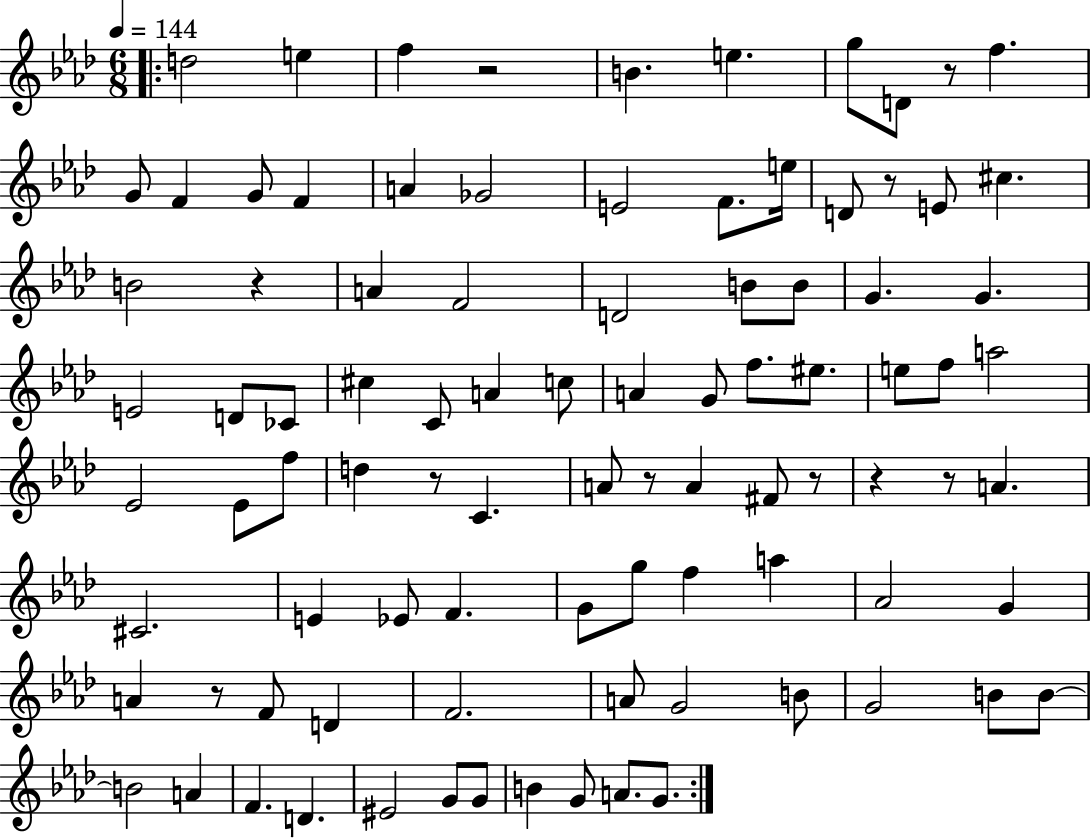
{
  \clef treble
  \numericTimeSignature
  \time 6/8
  \key aes \major
  \tempo 4 = 144
  \repeat volta 2 { \bar ".|:" d''2 e''4 | f''4 r2 | b'4. e''4. | g''8 d'8 r8 f''4. | \break g'8 f'4 g'8 f'4 | a'4 ges'2 | e'2 f'8. e''16 | d'8 r8 e'8 cis''4. | \break b'2 r4 | a'4 f'2 | d'2 b'8 b'8 | g'4. g'4. | \break e'2 d'8 ces'8 | cis''4 c'8 a'4 c''8 | a'4 g'8 f''8. eis''8. | e''8 f''8 a''2 | \break ees'2 ees'8 f''8 | d''4 r8 c'4. | a'8 r8 a'4 fis'8 r8 | r4 r8 a'4. | \break cis'2. | e'4 ees'8 f'4. | g'8 g''8 f''4 a''4 | aes'2 g'4 | \break a'4 r8 f'8 d'4 | f'2. | a'8 g'2 b'8 | g'2 b'8 b'8~ | \break b'2 a'4 | f'4. d'4. | eis'2 g'8 g'8 | b'4 g'8 a'8. g'8. | \break }
}